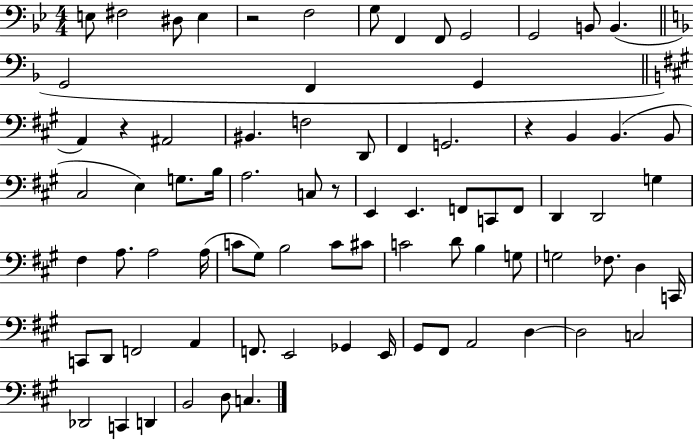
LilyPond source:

{
  \clef bass
  \numericTimeSignature
  \time 4/4
  \key bes \major
  e8 fis2 dis8 e4 | r2 f2 | g8 f,4 f,8 g,2 | g,2 b,8 b,4.( | \break \bar "||" \break \key f \major g,2 f,4 g,4 | \bar "||" \break \key a \major a,4) r4 ais,2 | bis,4. f2 d,8 | fis,4 g,2. | r4 b,4 b,4.( b,8 | \break cis2 e4) g8. b16 | a2. c8 r8 | e,4 e,4. f,8 c,8 f,8 | d,4 d,2 g4 | \break fis4 a8. a2 a16( | c'8 gis8) b2 c'8 cis'8 | c'2 d'8 b4 g8 | g2 fes8. d4 c,16 | \break c,8 d,8 f,2 a,4 | f,8. e,2 ges,4 e,16 | gis,8 fis,8 a,2 d4~ | d2 c2 | \break des,2 c,4 d,4 | b,2 d8 c4. | \bar "|."
}